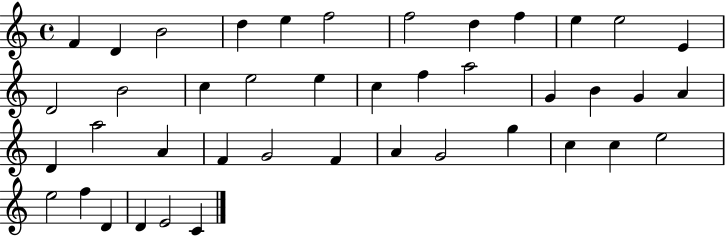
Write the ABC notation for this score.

X:1
T:
M:C
L:1/8
K:C
F2 D2 B4 | d2 e2 f4 | f4 d2 f2 | e2 e4 E2 |
D4 B4 | c2 e4 e2 | c2 f2 a4 | G2 B2 G2 A2 |
D2 a4 A2 | F2 G4 F2 | A2 G4 g2 | c2 c2 e4 |
e4 f2 D2 | D2 E4 C2 |]